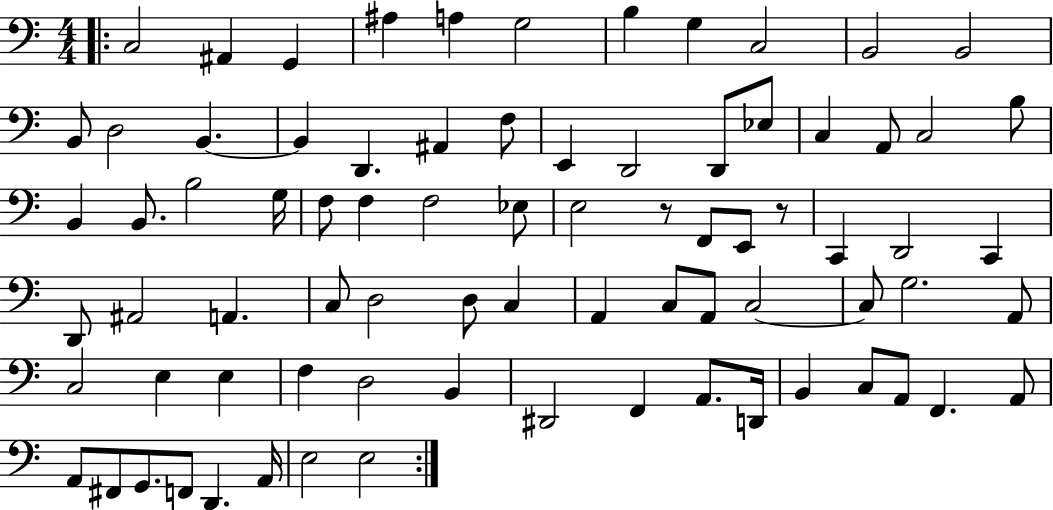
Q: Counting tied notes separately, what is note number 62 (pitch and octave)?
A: F2